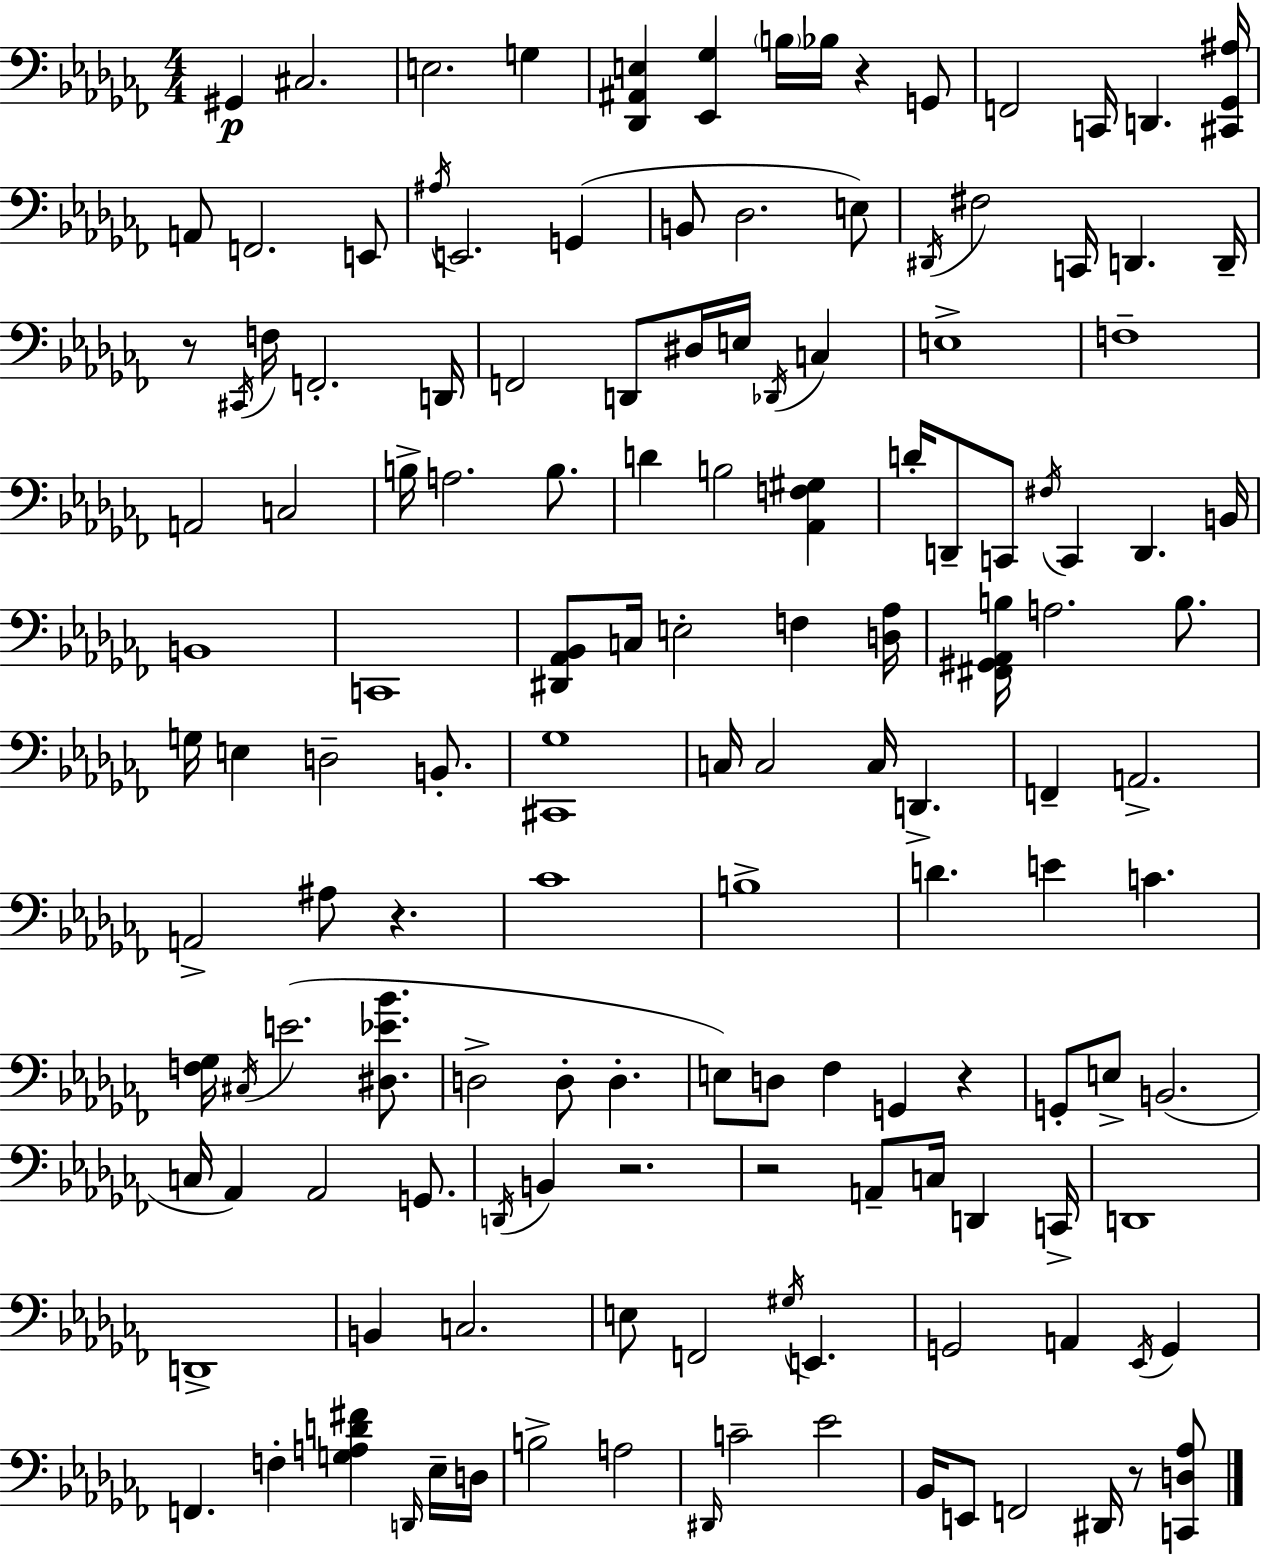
{
  \clef bass
  \numericTimeSignature
  \time 4/4
  \key aes \minor
  gis,4\p cis2. | e2. g4 | <des, ais, e>4 <ees, ges>4 \parenthesize b16 bes16 r4 g,8 | f,2 c,16 d,4. <cis, ges, ais>16 | \break a,8 f,2. e,8 | \acciaccatura { ais16 } e,2. g,4( | b,8 des2. e8) | \acciaccatura { dis,16 } fis2 c,16 d,4. d,16-- | \break r8 \acciaccatura { cis,16 } f16 f,2.-. d,16 | f,2 d,8 dis16 e16 \acciaccatura { des,16 } c4 | e1-> | f1-- | \break a,2 c2 | b16-> a2. b8. | d'4 b2 <aes, f gis>4 | d'16-. d,8-- c,8 \acciaccatura { fis16 } c,4 d,4. b,16 | \break b,1 | c,1 | <dis, aes, bes,>8 c16 e2-. f4 <d aes>16 | <fis, gis, aes, b>16 a2. b8. | \break g16 e4 d2-- b,8.-. | <cis, ges>1 | c16 c2 c16 d,4.-> | f,4-- a,2.-> | \break a,2-> ais8 r4. | ces'1 | b1-> | d'4. e'4 c'4. | \break <f ges>16 \acciaccatura { cis16 } e'2.( <dis ees' bes'>8. | d2-> d8-. d4.-. | e8) d8 fes4 g,4 r4 | g,8-. e8-> b,2.( | \break c16 aes,4) aes,2 g,8. | \acciaccatura { d,16 } b,4 r2. | r2 a,8-- c16 d,4 c,16-> | d,1 | \break d,1-> | b,4 c2. | e8 f,2 \acciaccatura { gis16 } e,4. | g,2 a,4 \acciaccatura { ees,16 } g,4 | \break f,4. f4-. <g a d' fis'>4 \grace { d,16 } ees16-- d16 | b2-> a2 | \grace { dis,16 } c'2-- ees'2 | bes,16 e,8 f,2 dis,16 r8 <c, d aes>8 | \break \bar "|."
}